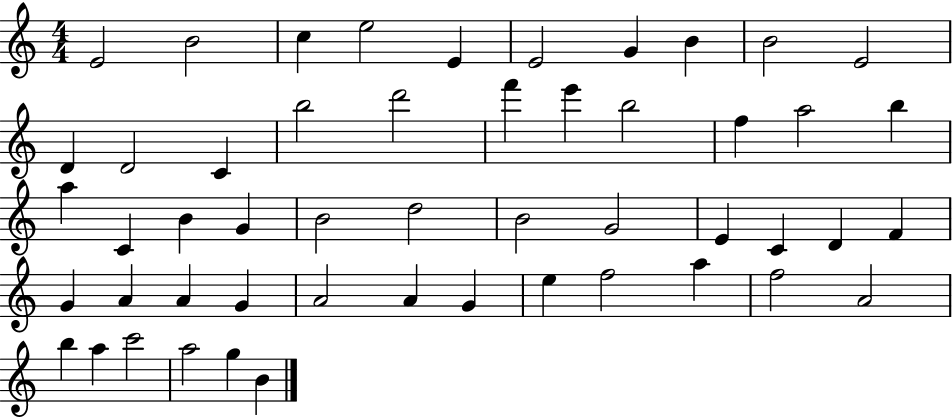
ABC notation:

X:1
T:
M:4/4
L:1/8
K:C
E4 B4 | c2 e4 E2 | E4 G2 B2 | B4 E4 |
D2 D4 C2 | b4 d'4 | f'2 e'2 b4 | f2 a4 b2 |
a2 C2 B2 G2 | B4 d4 | B4 G4 | E2 C2 D2 F2 |
G2 A2 A2 G2 | A4 A2 G2 | e2 f4 a2 | f4 A4 |
b2 a2 c'4 | a4 g2 B2 |]